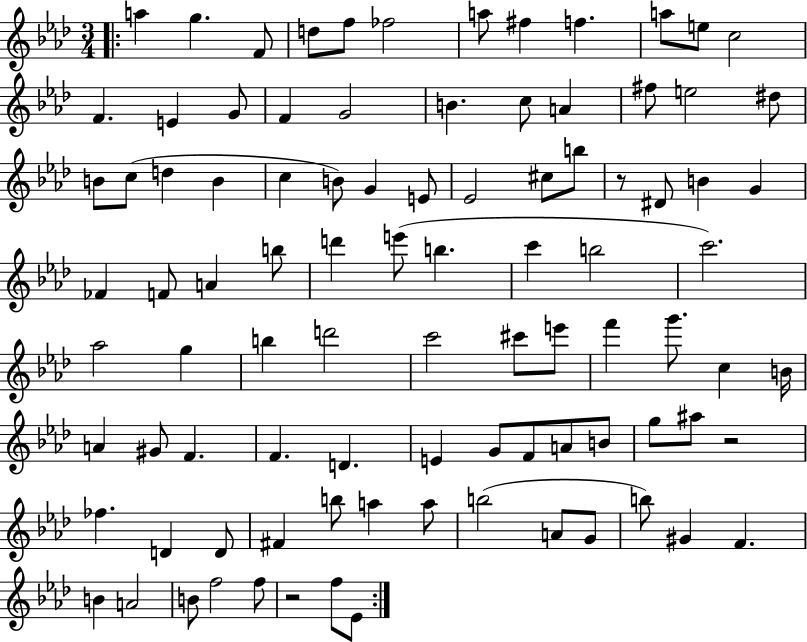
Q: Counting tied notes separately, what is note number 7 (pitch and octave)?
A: A5